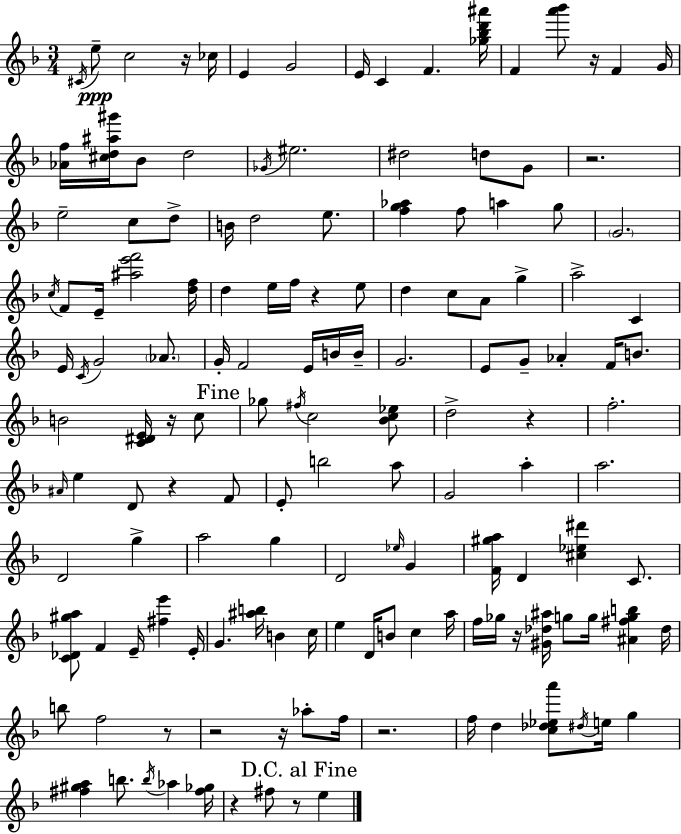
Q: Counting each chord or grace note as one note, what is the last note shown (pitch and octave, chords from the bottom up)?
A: E5